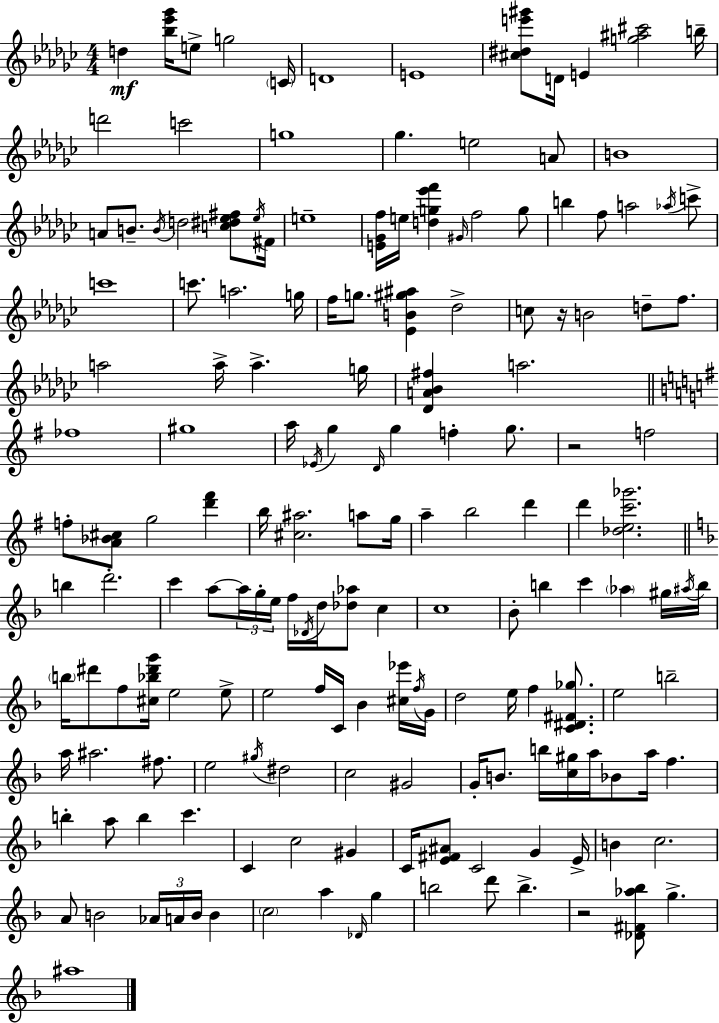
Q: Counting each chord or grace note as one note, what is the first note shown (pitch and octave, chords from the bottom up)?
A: D5